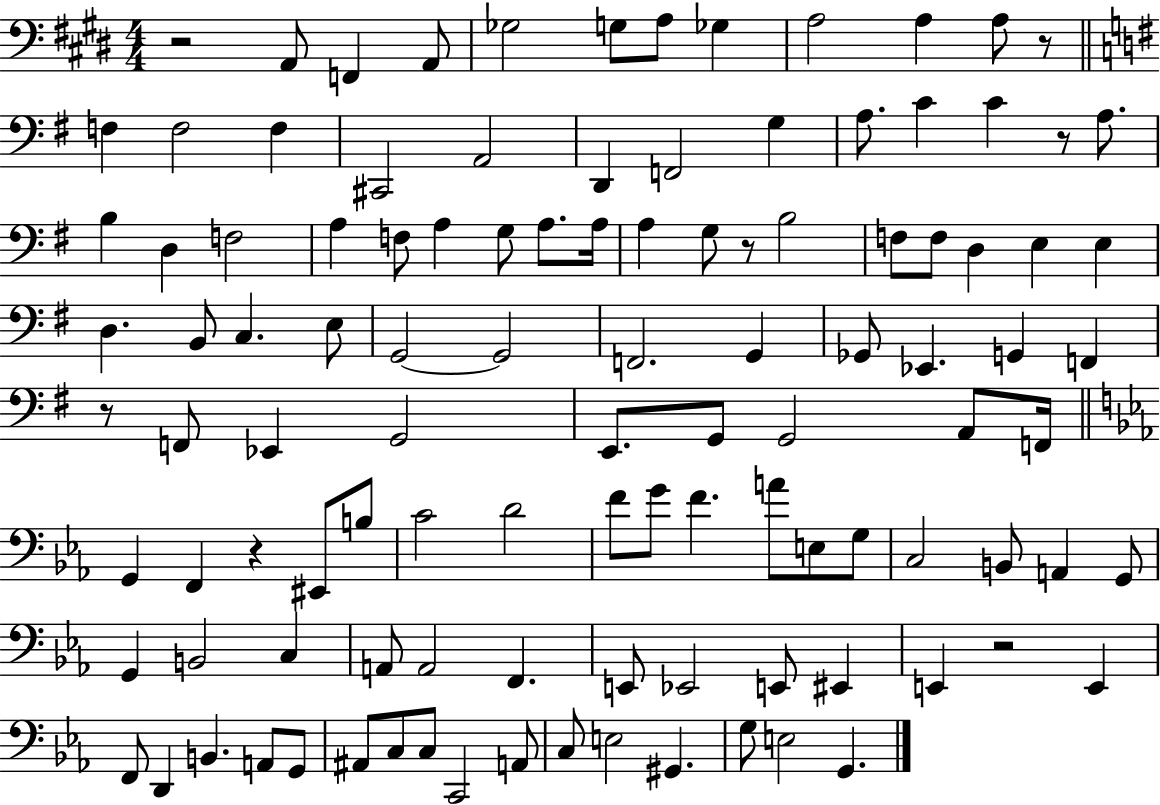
{
  \clef bass
  \numericTimeSignature
  \time 4/4
  \key e \major
  r2 a,8 f,4 a,8 | ges2 g8 a8 ges4 | a2 a4 a8 r8 | \bar "||" \break \key e \minor f4 f2 f4 | cis,2 a,2 | d,4 f,2 g4 | a8. c'4 c'4 r8 a8. | \break b4 d4 f2 | a4 f8 a4 g8 a8. a16 | a4 g8 r8 b2 | f8 f8 d4 e4 e4 | \break d4. b,8 c4. e8 | g,2~ g,2 | f,2. g,4 | ges,8 ees,4. g,4 f,4 | \break r8 f,8 ees,4 g,2 | e,8. g,8 g,2 a,8 f,16 | \bar "||" \break \key c \minor g,4 f,4 r4 eis,8 b8 | c'2 d'2 | f'8 g'8 f'4. a'8 e8 g8 | c2 b,8 a,4 g,8 | \break g,4 b,2 c4 | a,8 a,2 f,4. | e,8 ees,2 e,8 eis,4 | e,4 r2 e,4 | \break f,8 d,4 b,4. a,8 g,8 | ais,8 c8 c8 c,2 a,8 | c8 e2 gis,4. | g8 e2 g,4. | \break \bar "|."
}